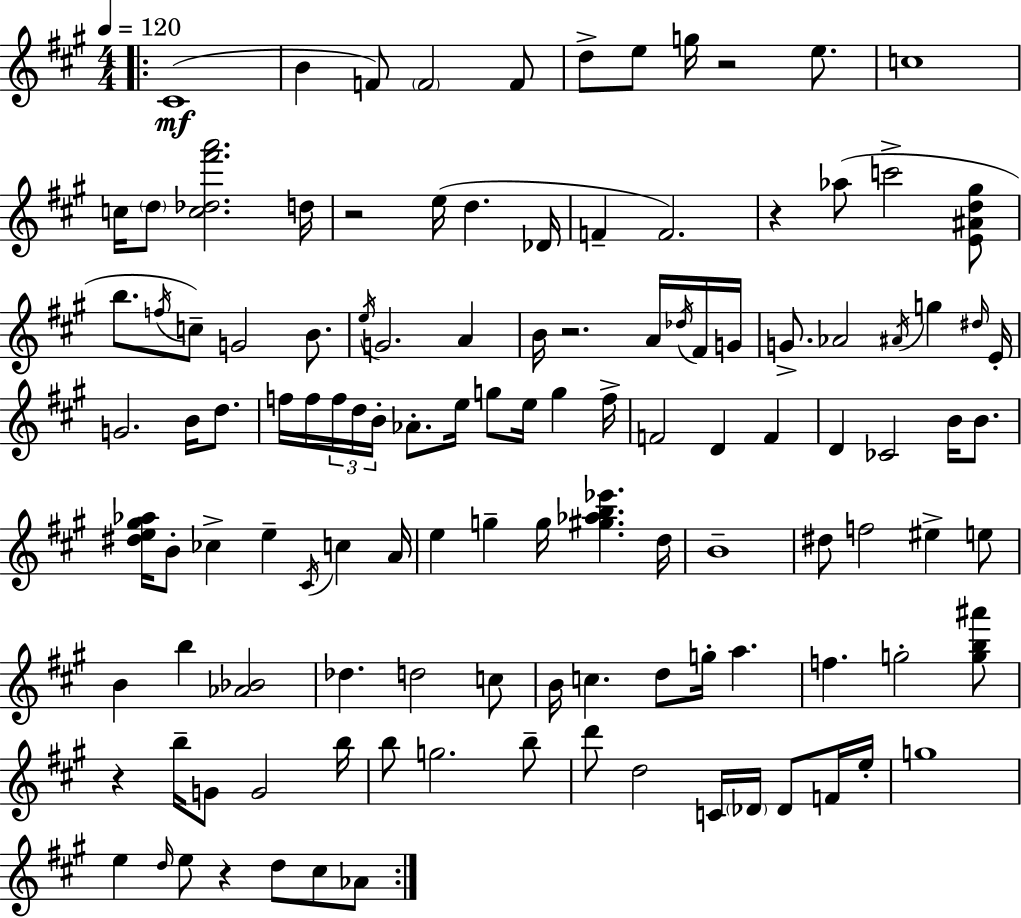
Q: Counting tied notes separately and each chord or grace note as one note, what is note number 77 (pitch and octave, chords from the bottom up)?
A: F5